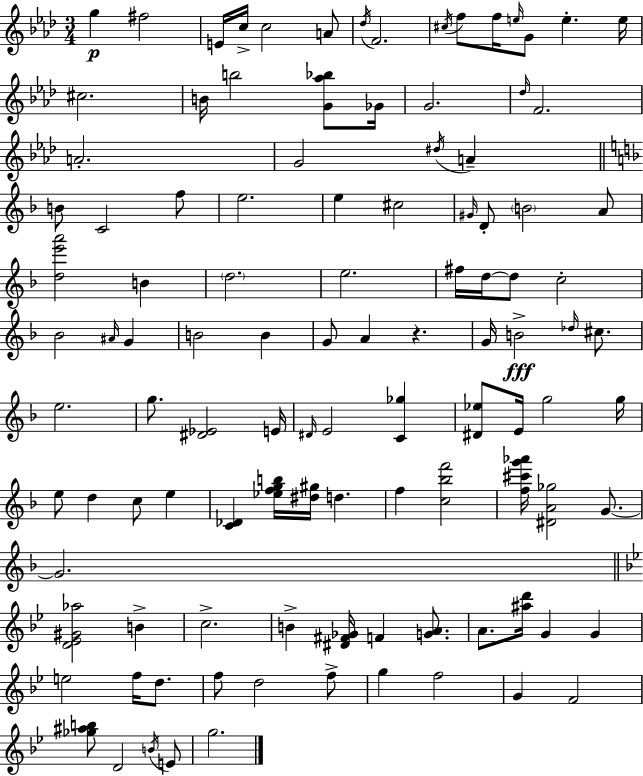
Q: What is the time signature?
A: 3/4